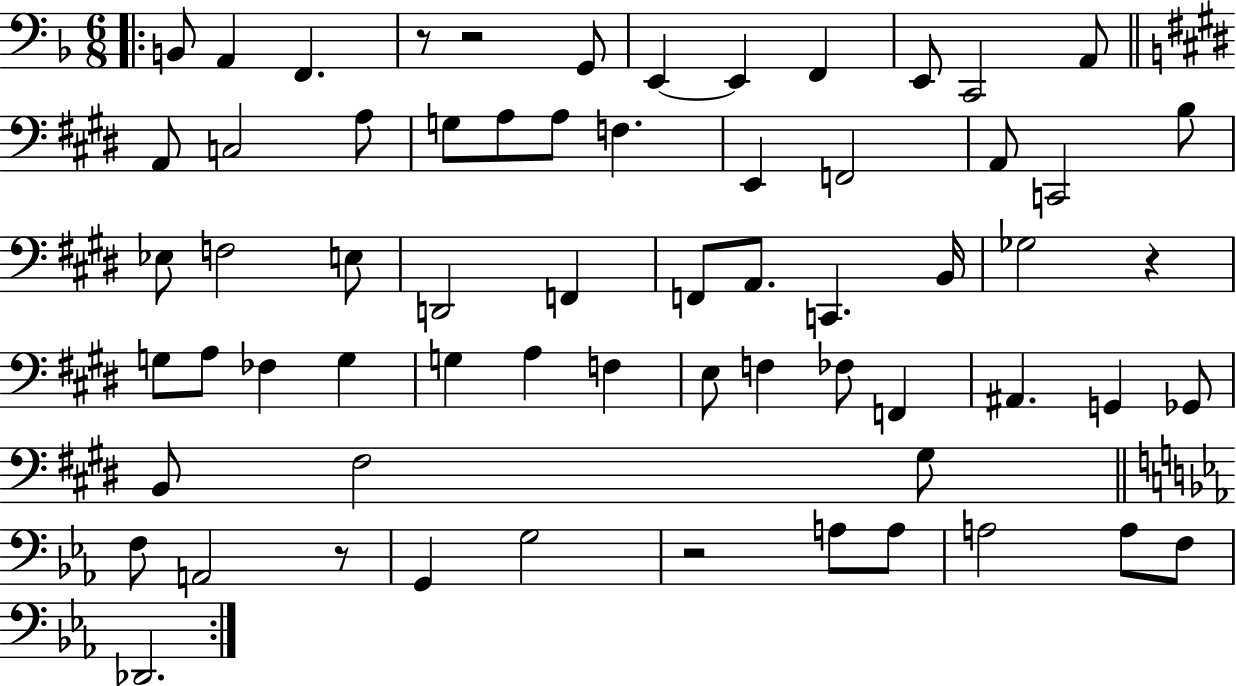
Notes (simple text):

B2/e A2/q F2/q. R/e R/h G2/e E2/q E2/q F2/q E2/e C2/h A2/e A2/e C3/h A3/e G3/e A3/e A3/e F3/q. E2/q F2/h A2/e C2/h B3/e Eb3/e F3/h E3/e D2/h F2/q F2/e A2/e. C2/q. B2/s Gb3/h R/q G3/e A3/e Fb3/q G3/q G3/q A3/q F3/q E3/e F3/q Fb3/e F2/q A#2/q. G2/q Gb2/e B2/e F#3/h G#3/e F3/e A2/h R/e G2/q G3/h R/h A3/e A3/e A3/h A3/e F3/e Db2/h.